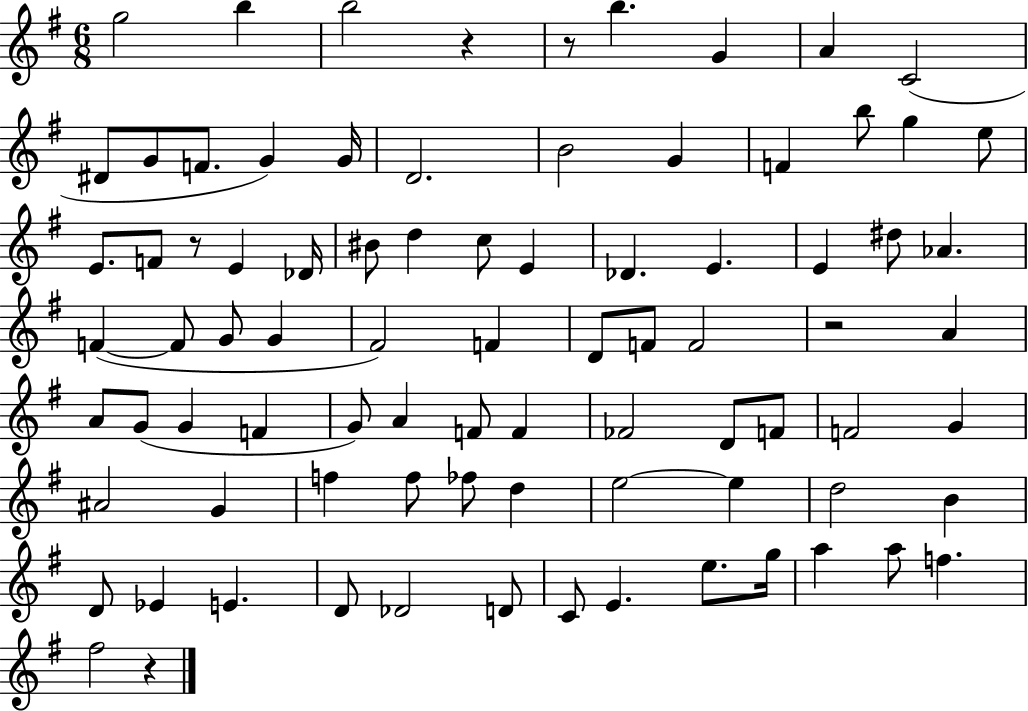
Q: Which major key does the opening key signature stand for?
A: G major